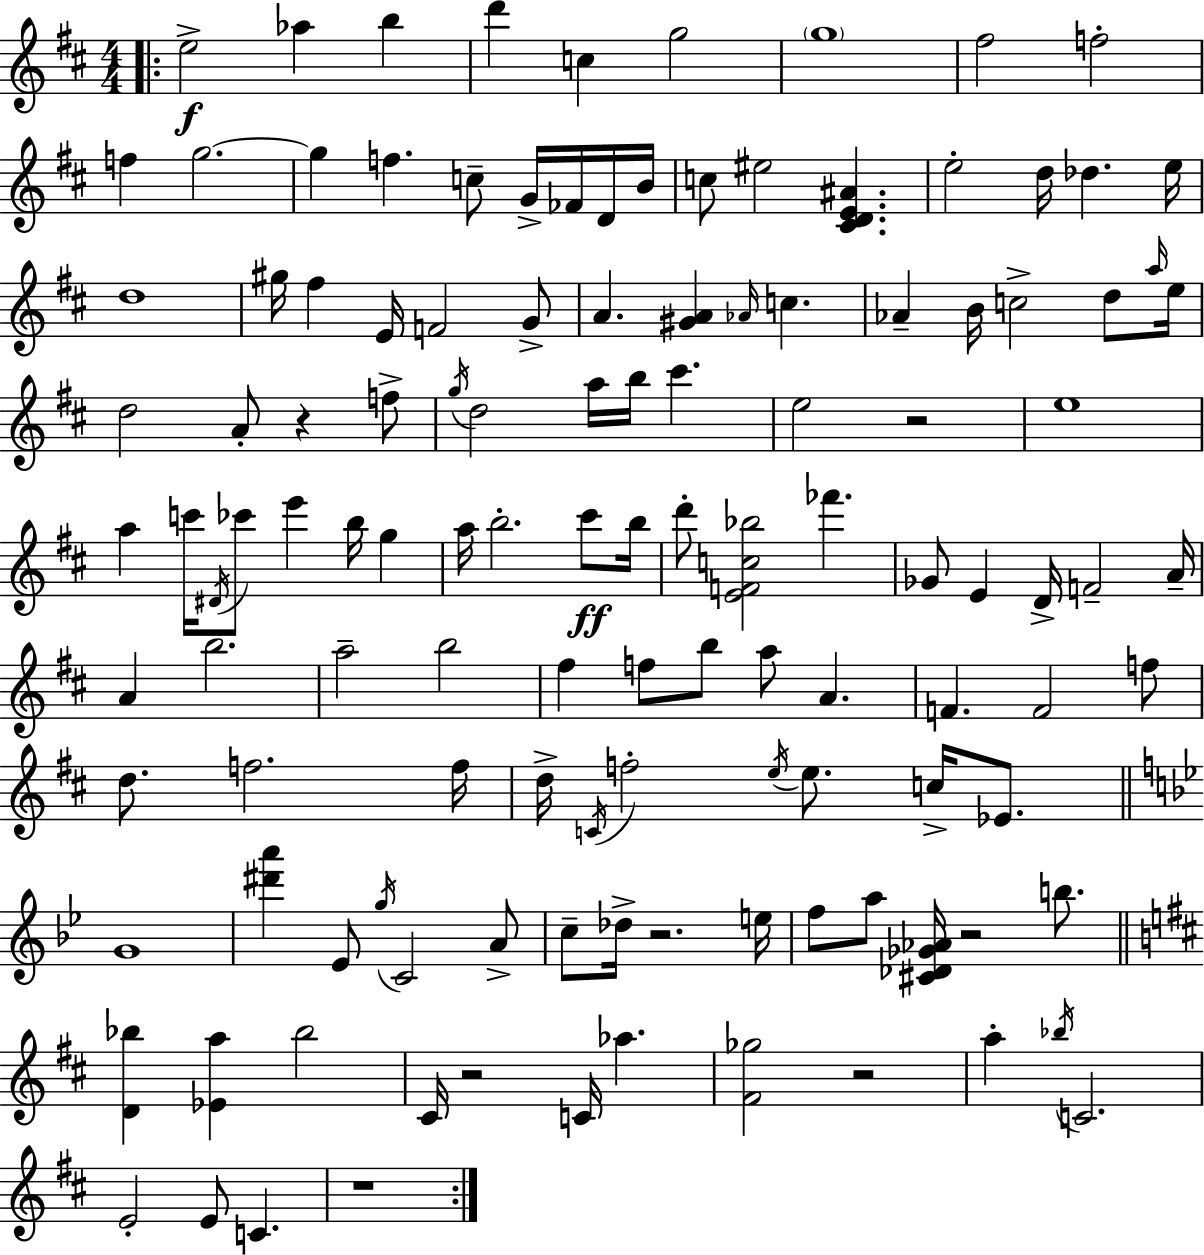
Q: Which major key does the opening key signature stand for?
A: D major